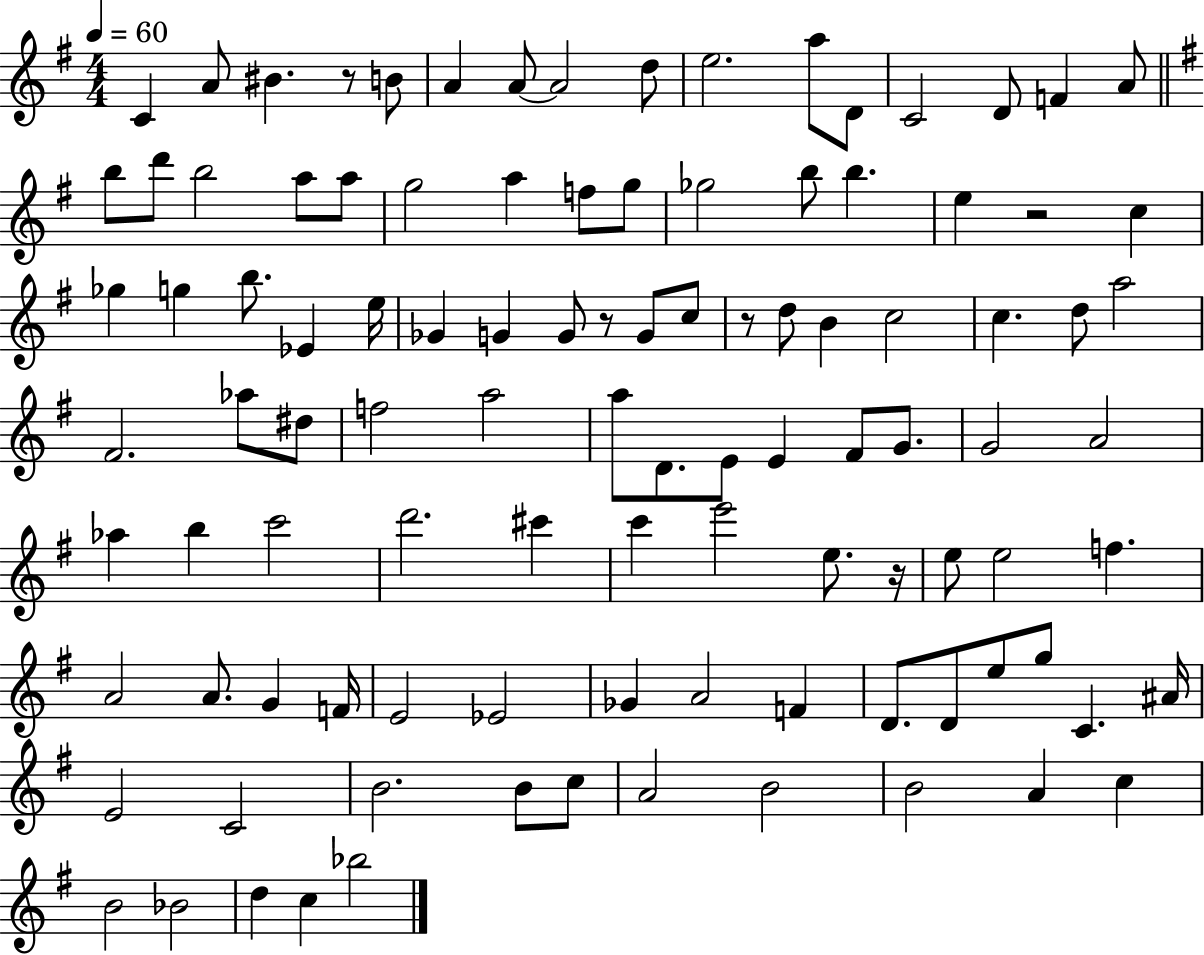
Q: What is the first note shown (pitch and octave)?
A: C4